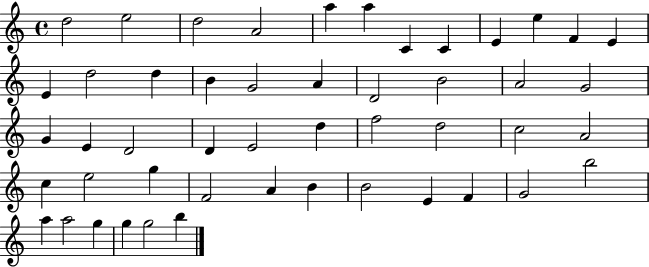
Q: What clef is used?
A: treble